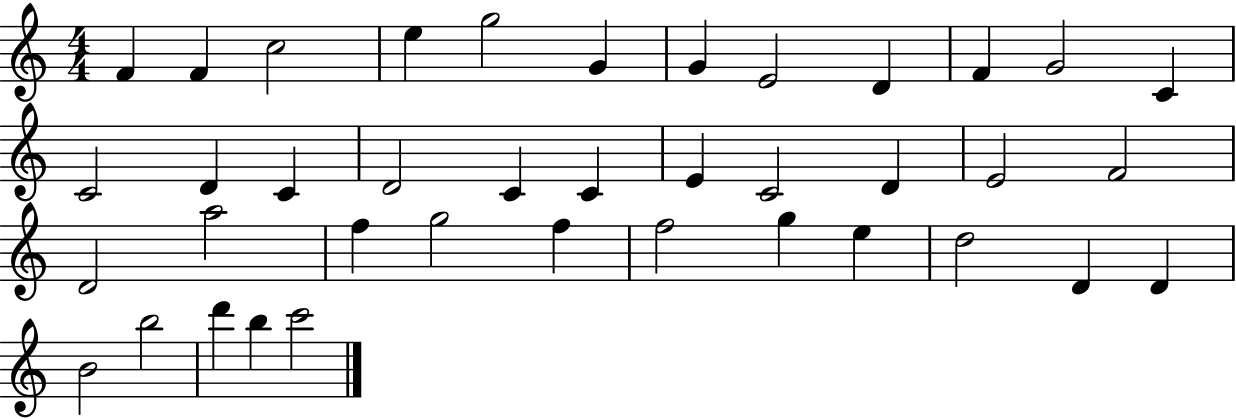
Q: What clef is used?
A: treble